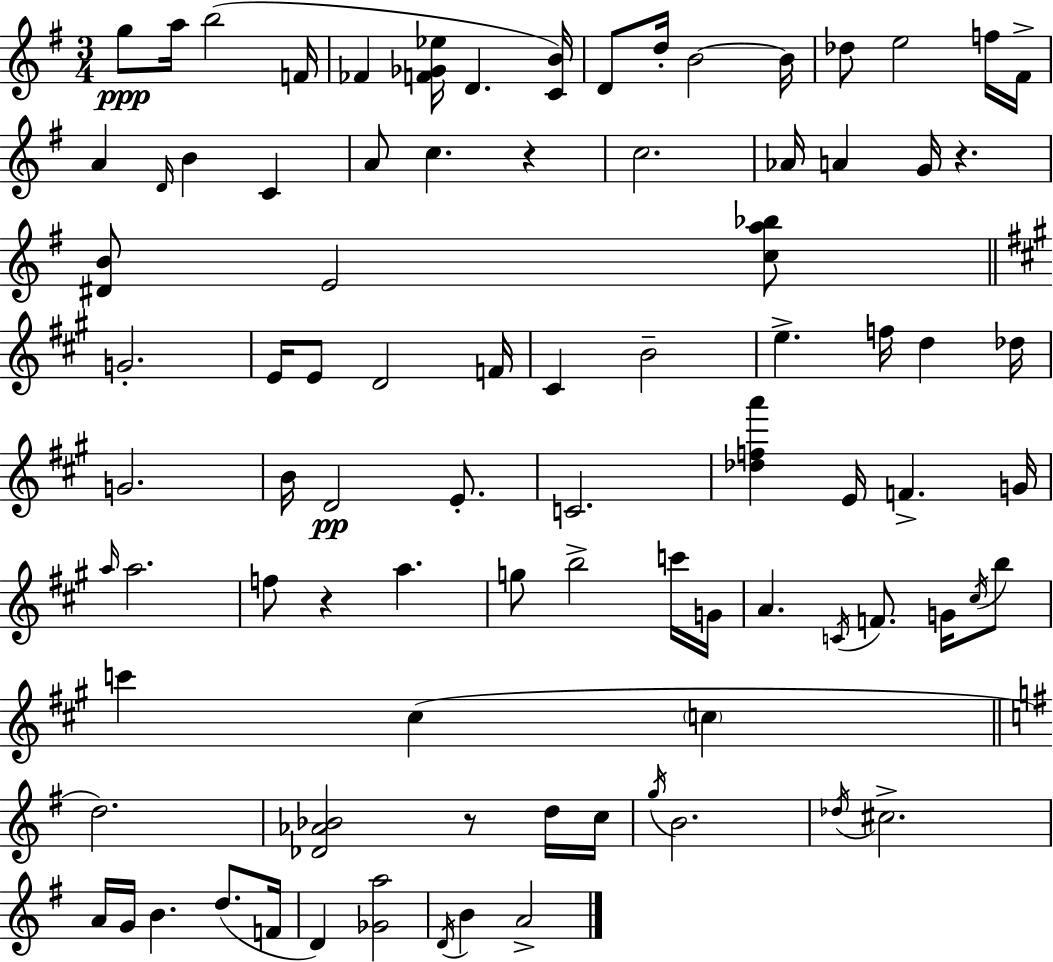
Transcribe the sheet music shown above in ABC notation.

X:1
T:
M:3/4
L:1/8
K:G
!ppp!g a/2 (b4 =F/2 | _F2 [=F_G_e]/2 D3 [CB]/2) | D .d/2 B4- B/2 | _d e4 =f/2 !accent!^F/2 |
A2 {D/2} B2 C2 | A c3 z2 | c6 | _A/2 =A2 G/2 z3 |
[^DB] E4 [ca_b] ||
K:A
.=G6 | E/2 E D4 =F/2 | C2 !tenuto!B4 | !accent!e3 =f/2 d2 _d/2 |
=G6 | B/2 !pp!D4 .E3/2 | =C6 | [_d=fa']2 E/2 !accent!=F3 =G/2 |
{a/2} a6 | =f z2 a3 | =g !accent!b4 =c'/2 =G/2 | A3 {/=C/2} =F3/2 =G/2 {/^c/2} b |
=c'2 (^c2 =c2 ||
K:G
d6) | [_D_A_B]4 z =d/2 c/2 | {/g/2} B6 | {/_d/2} !accent!^c6 |
A/2 G/2 B3 (d3/2 =F/2 | D2) [_Ga]4 | {/D/2} B2 !accent!A4 |]